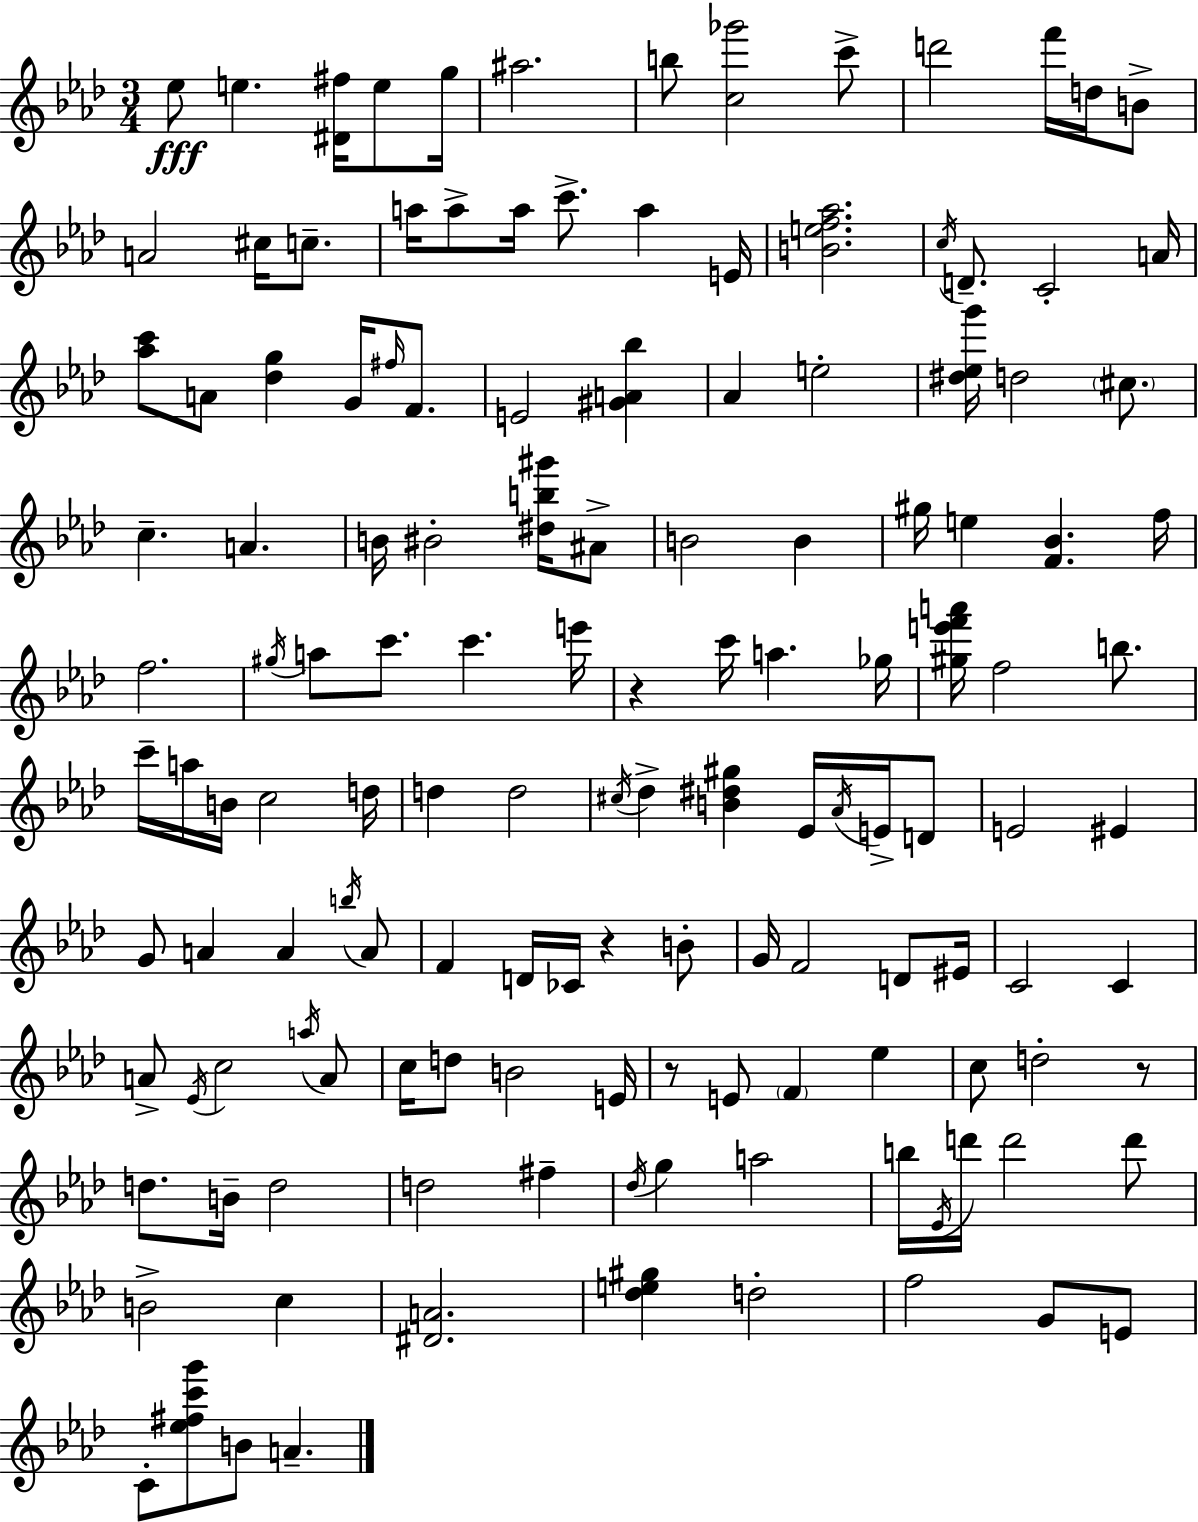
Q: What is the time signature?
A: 3/4